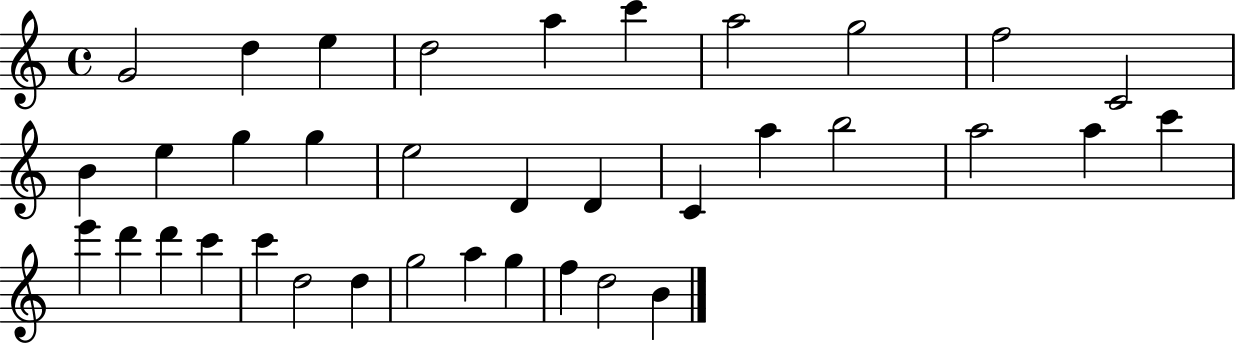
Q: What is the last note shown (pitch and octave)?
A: B4